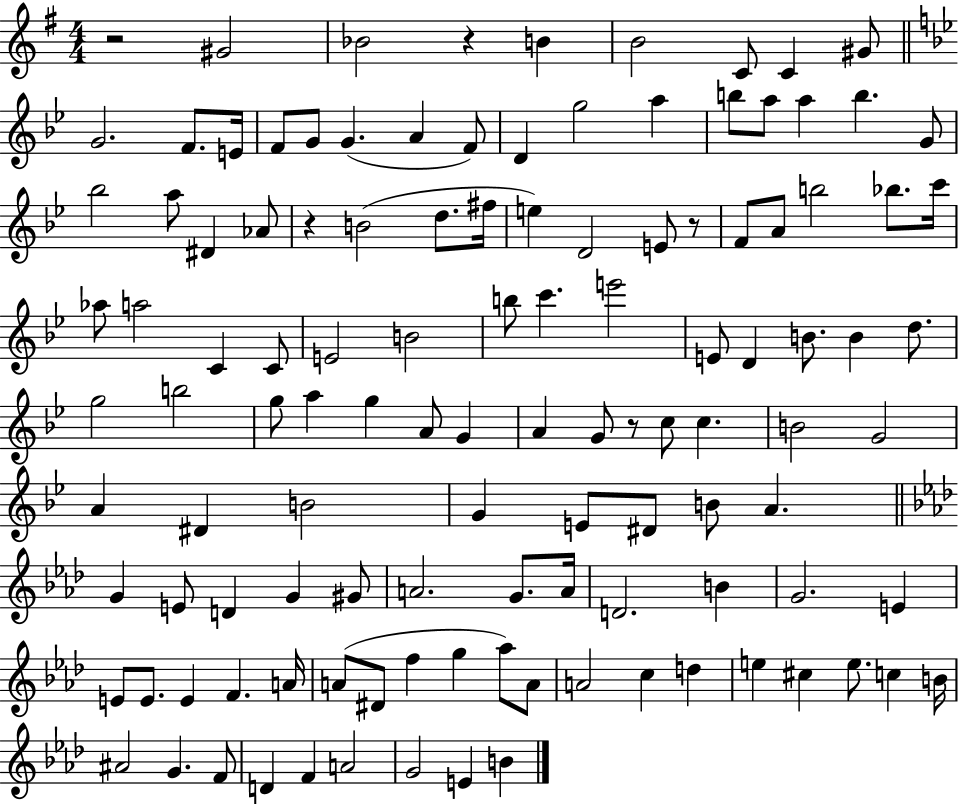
R/h G#4/h Bb4/h R/q B4/q B4/h C4/e C4/q G#4/e G4/h. F4/e. E4/s F4/e G4/e G4/q. A4/q F4/e D4/q G5/h A5/q B5/e A5/e A5/q B5/q. G4/e Bb5/h A5/e D#4/q Ab4/e R/q B4/h D5/e. F#5/s E5/q D4/h E4/e R/e F4/e A4/e B5/h Bb5/e. C6/s Ab5/e A5/h C4/q C4/e E4/h B4/h B5/e C6/q. E6/h E4/e D4/q B4/e. B4/q D5/e. G5/h B5/h G5/e A5/q G5/q A4/e G4/q A4/q G4/e R/e C5/e C5/q. B4/h G4/h A4/q D#4/q B4/h G4/q E4/e D#4/e B4/e A4/q. G4/q E4/e D4/q G4/q G#4/e A4/h. G4/e. A4/s D4/h. B4/q G4/h. E4/q E4/e E4/e. E4/q F4/q. A4/s A4/e D#4/e F5/q G5/q Ab5/e A4/e A4/h C5/q D5/q E5/q C#5/q E5/e. C5/q B4/s A#4/h G4/q. F4/e D4/q F4/q A4/h G4/h E4/q B4/q